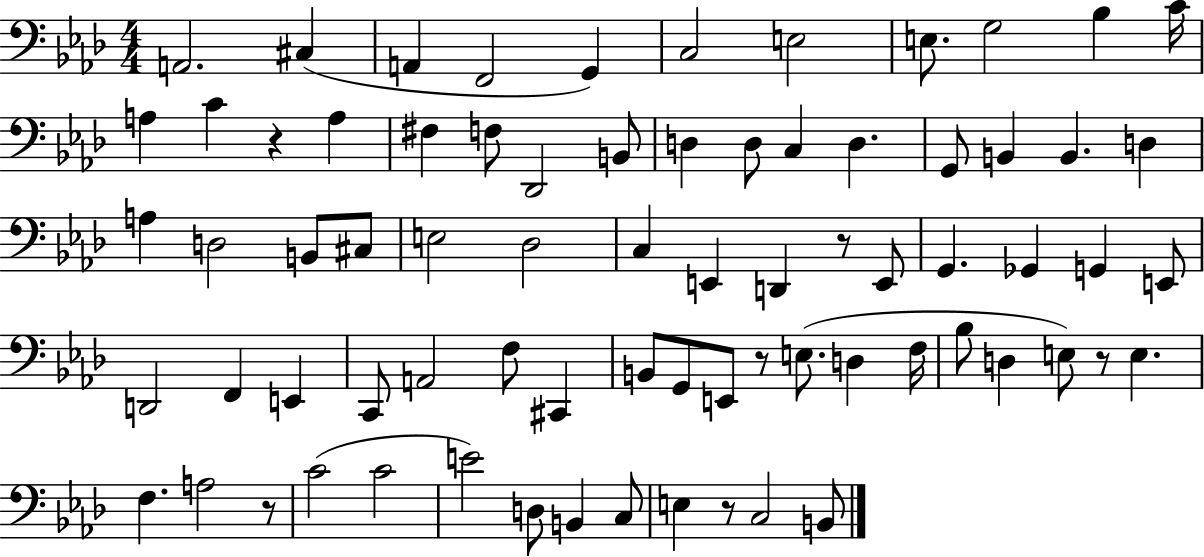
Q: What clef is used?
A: bass